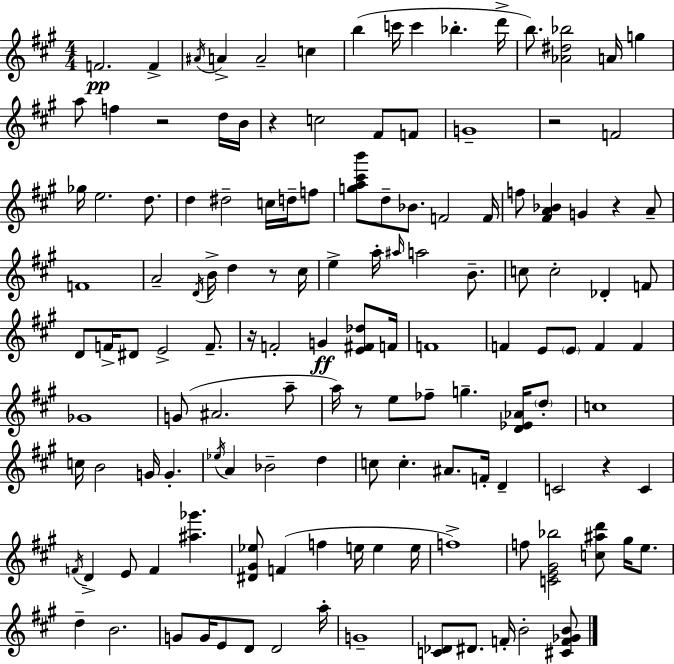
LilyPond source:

{
  \clef treble
  \numericTimeSignature
  \time 4/4
  \key a \major
  f'2.\pp f'4-> | \acciaccatura { ais'16 } a'4-> a'2-- c''4 | b''4( c'''16 c'''4 bes''4.-. d'''16-> | b''8.) <aes' dis'' bes''>2 a'16 g''4 | \break a''8 f''4 r2 d''16 b'16 | r4 c''2 fis'8 f'8 | g'1-- | r2 f'2 | \break ges''16 e''2. d''8. | d''4 dis''2-- c''16 d''16-- f''8 | <g'' a'' cis''' b'''>8 d''8-- bes'8. f'2 f'16 | f''8 <fis' a' bes'>4 g'4 r4 a'8-- | \break f'1 | a'2-- \acciaccatura { d'16 } b'16-> d''4 r8 cis''16 | e''4-> a''16-. \grace { ais''16 } a''2 b'8.-- | c''8 c''2-. des'4-. f'8 | \break d'8 f'16-> dis'8 e'2-> f'8.-- | r16 f'2-. g'4\ff <e' fis' des''>8 f'16 | f'1 | f'4 e'8 \parenthesize e'8 f'4 f'4 | \break ges'1 | g'8( ais'2. a''8-- | a''16) r8 e''8 fes''8-- g''4.-- <d' ees' aes'>16 \parenthesize d''8-. | c''1 | \break c''16 b'2 g'16 g'4.-. | \acciaccatura { ees''16 } a'4 bes'2-- d''4 | c''8 c''4.-. ais'8. f'16-. d'4-- | c'2 r4 c'4 | \break \acciaccatura { f'16 } d'4-> e'8 f'4 <ais'' ges'''>4. | <dis' gis' ees''>8 f'4( f''4 e''16 e''4 e''16 | f''1->) | f''8 <c' e' gis' bes''>2 <c'' ais'' d'''>8 gis''16 e''8. | \break d''4-- b'2. | g'8 g'16 e'8 d'8 d'2 a''16-. | g'1-- | <c' des'>8 dis'8. f'16-. b'2-. <cis' f' ges' b'>8 | \break \bar "|."
}